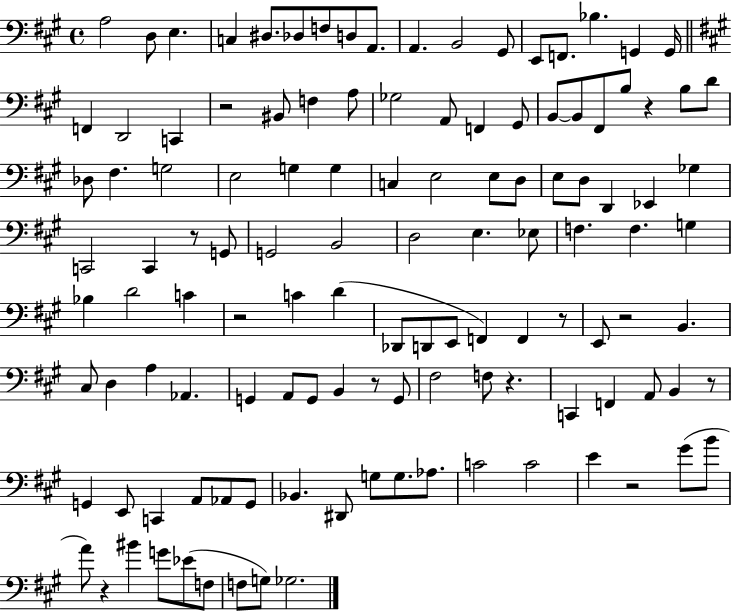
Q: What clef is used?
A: bass